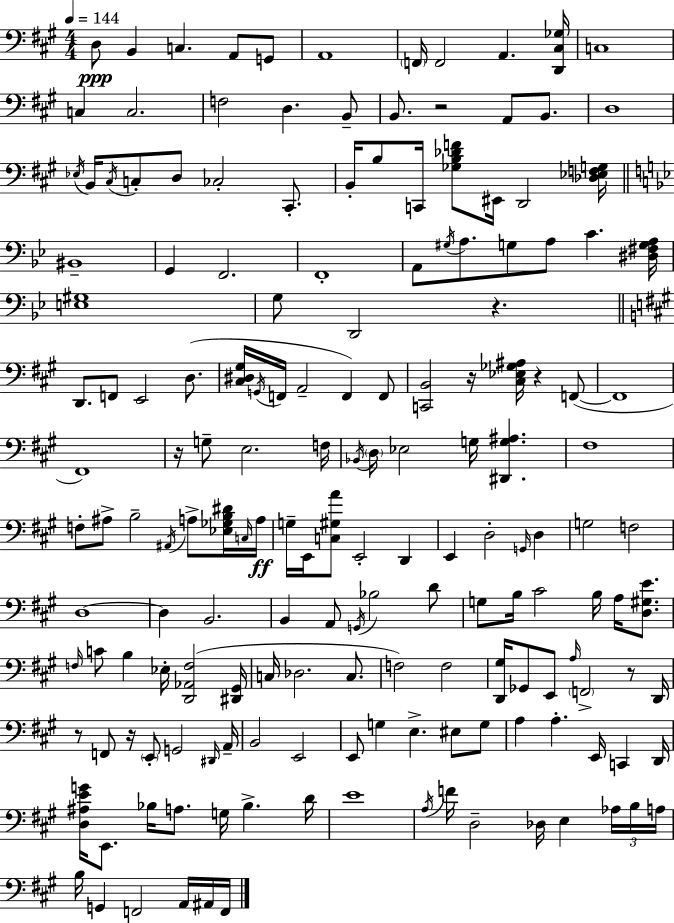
{
  \clef bass
  \numericTimeSignature
  \time 4/4
  \key a \major
  \tempo 4 = 144
  d8\ppp b,4 c4. a,8 g,8 | a,1 | \parenthesize f,16 f,2 a,4. <d, cis ges>16 | c1 | \break c4 c2. | f2 d4. b,8-- | b,8. r2 a,8 b,8. | d1 | \break \acciaccatura { ees16 } b,16 \acciaccatura { cis16 } c8-. d8 ces2-. cis,8.-. | b,16-. b8 c,16 <ges b des' f'>8 eis,16 d,2 <des ees f g>16 | \bar "||" \break \key g \minor bis,1-- | g,4 f,2. | f,1-. | a,8 \acciaccatura { gis16 } a8. g8 a8 c'4. <dis fis g a>16 | \break <e gis>1 | g8 d,2 r4. | \bar "||" \break \key a \major d,8. f,8 e,2 d8.( | <cis dis gis>16 \acciaccatura { g,16 } f,16 a,2-- f,4) f,8 | <c, b,>2 r16 <cis ees ges ais>16 r4 f,8~( | f,1 | \break fis,1) | r16 g8-- e2. f16 | \acciaccatura { bes,16 } \parenthesize d16 ees2 g16 <dis, g ais>4. | fis1 | \break f8-. ais8-> b2-- \acciaccatura { ais,16 } a8-> <ees ges b dis'>16 \grace { c16 } a16\ff | g16-- e,16 <c gis a'>8 e,2-. d,4 | e,4 d2-. \grace { g,16 } d4 | g2 f2 | \break d1~ | d4 b,2. | b,4 a,8 \acciaccatura { g,16 } bes2 d'8 | g8 b16 cis'2 b16 a16 <d gis e'>8. | \break \grace { f16 } c'8 b4 ees16-. <d, aes, f>2( <dis, gis,>16 | c16 des2. c8. | f2) f2 | <d, gis>16 ges,8 e,8 \grace { a16 } \parenthesize f,2-> r8 d,16 | \break r8 f,8 r16 \parenthesize e,8-. g,2 \grace { dis,16 } a,16-- | b,2 e,2 | e,8 g4 e4.-> eis8 g8 | a4 a4.-. e,16 c,4 d,16 | \break <d ais e' g'>16 e,8. bes16 a8. g16 bes4.-> d'16 | e'1 | \acciaccatura { a16 } f'16 d2-- des16 e4 \tuplet 3/2 { aes16 b16 a16 } | b16 g,4 f,2 a,16 ais,16 f,16 | \break \bar "|."
}